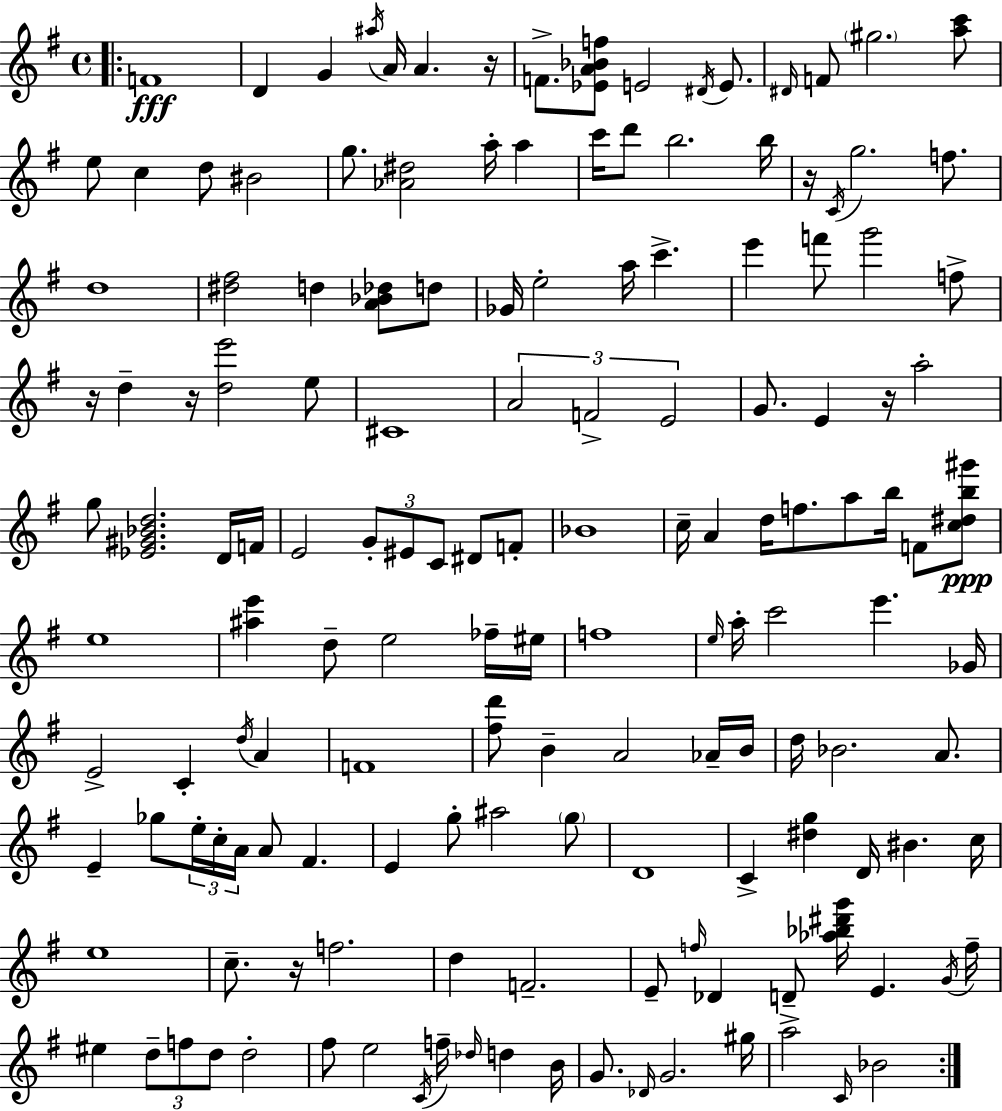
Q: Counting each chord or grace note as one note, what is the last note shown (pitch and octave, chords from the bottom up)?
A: Bb4